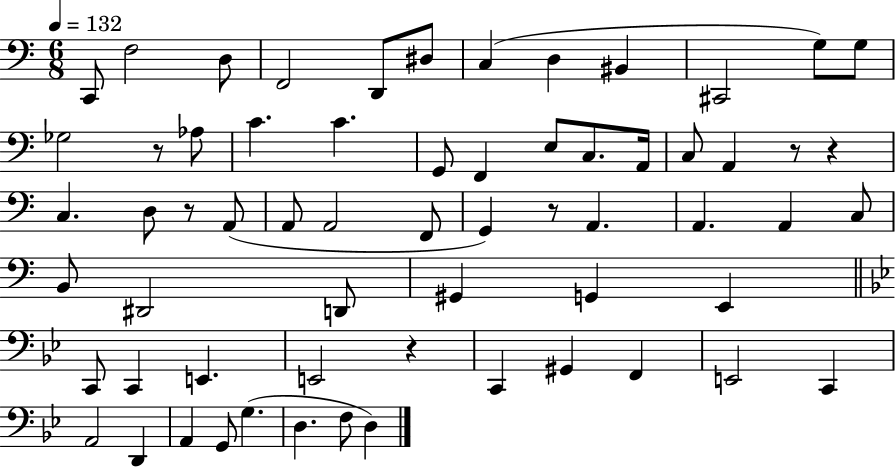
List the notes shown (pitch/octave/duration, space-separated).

C2/e F3/h D3/e F2/h D2/e D#3/e C3/q D3/q B#2/q C#2/h G3/e G3/e Gb3/h R/e Ab3/e C4/q. C4/q. G2/e F2/q E3/e C3/e. A2/s C3/e A2/q R/e R/q C3/q. D3/e R/e A2/e A2/e A2/h F2/e G2/q R/e A2/q. A2/q. A2/q C3/e B2/e D#2/h D2/e G#2/q G2/q E2/q C2/e C2/q E2/q. E2/h R/q C2/q G#2/q F2/q E2/h C2/q A2/h D2/q A2/q G2/e G3/q. D3/q. F3/e D3/q